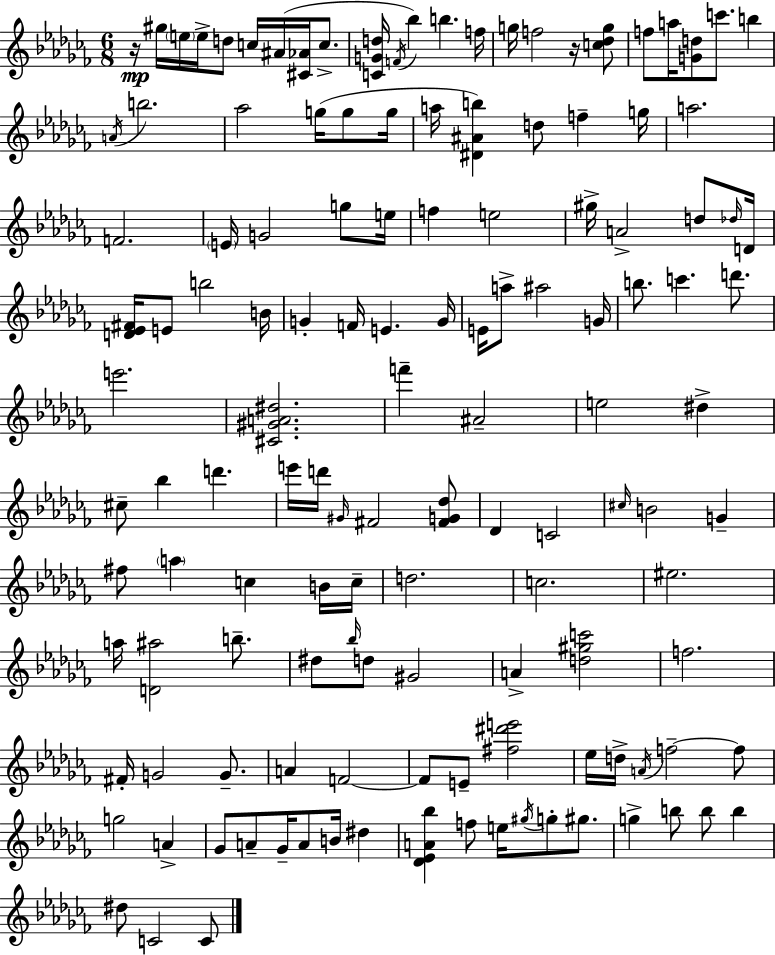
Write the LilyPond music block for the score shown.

{
  \clef treble
  \numericTimeSignature
  \time 6/8
  \key aes \minor
  r16\mp gis''16 \parenthesize e''16 e''16-> d''8 c''16 ais'16( <cis' aes'>16 c''8.-> | <c' g' d''>16 \acciaccatura { f'16 } bes''4) b''4. f''16 | g''16 f''2 r16 <c'' des'' g''>8 | f''8 a''16 <g' d''>8 c'''8. b''4 | \break \acciaccatura { a'16 } b''2. | aes''2 g''16( g''8 g''16 | a''16 <dis' ais' b''>4) d''8 f''4-- g''16 | a''2. | \break f'2. | \parenthesize e'16 g'2 g''8 e''16 | f''4 e''2 | gis''16-> a'2-> d''8 \grace { des''16 } d'16 | \break <d' ees' fis'>16 e'8 b''2 b'16 | g'4-. f'16 e'4. g'16 | e'16 a''8-> ais''2 g'16 | b''8. c'''4. d'''8. | \break e'''2. | <cis' gis' a' dis''>2. | f'''4-- ais'2-- | e''2 dis''4-> | \break cis''8-- bes''4 d'''4. | e'''16 d'''16 \grace { gis'16 } fis'2 <fis' g' des''>8 | des'4 c'2 | \grace { cis''16 } b'2 g'4-- | \break fis''8 \parenthesize a''4 c''4 b'16 c''16-- | d''2. | c''2. | eis''2. | \break a''16 <d' ais''>2 b''8.-- | dis''8 \grace { bes''16 } d''8 gis'2 | a'4-> <d'' gis'' c'''>2 | f''2. | \break fis'16-. g'2 g'8.-- | a'4 f'2~ | f'8 e'8-- <fis'' dis''' e'''>2 | ees''16 d''16-> \acciaccatura { a'16 } f''2--~ f''8 | \break g''2 a'4-> | ges'8 a'8-- ges'16-- a'8 b'16 dis''4 | <des' ees' a' bes''>4 f''8 e''16 \acciaccatura { gis''16 } g''8-. gis''8. | g''4-> b''8 b''8 b''4 | \break dis''8 c'2 c'8 | \bar "|."
}